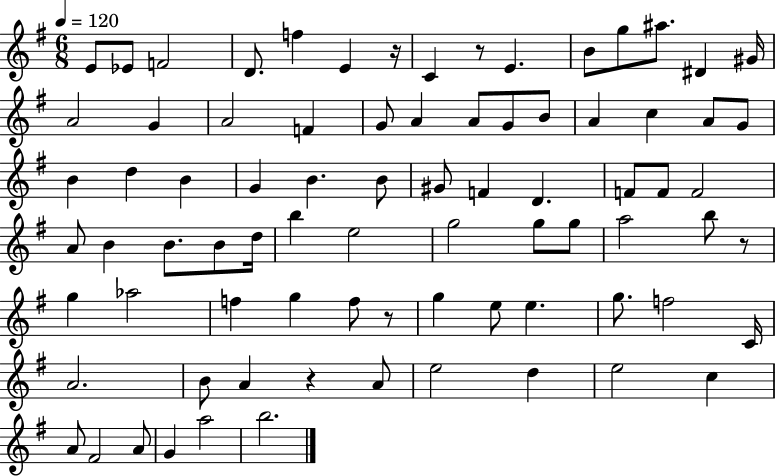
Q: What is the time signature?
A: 6/8